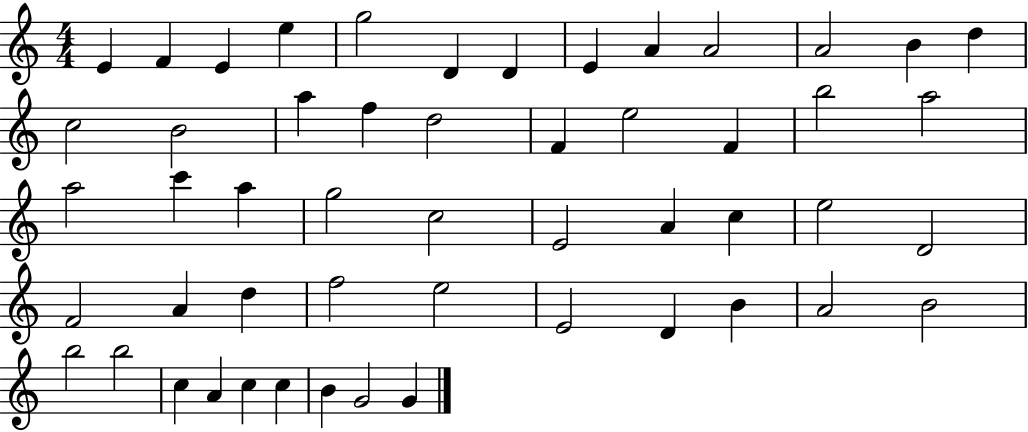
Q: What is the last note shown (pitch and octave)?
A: G4